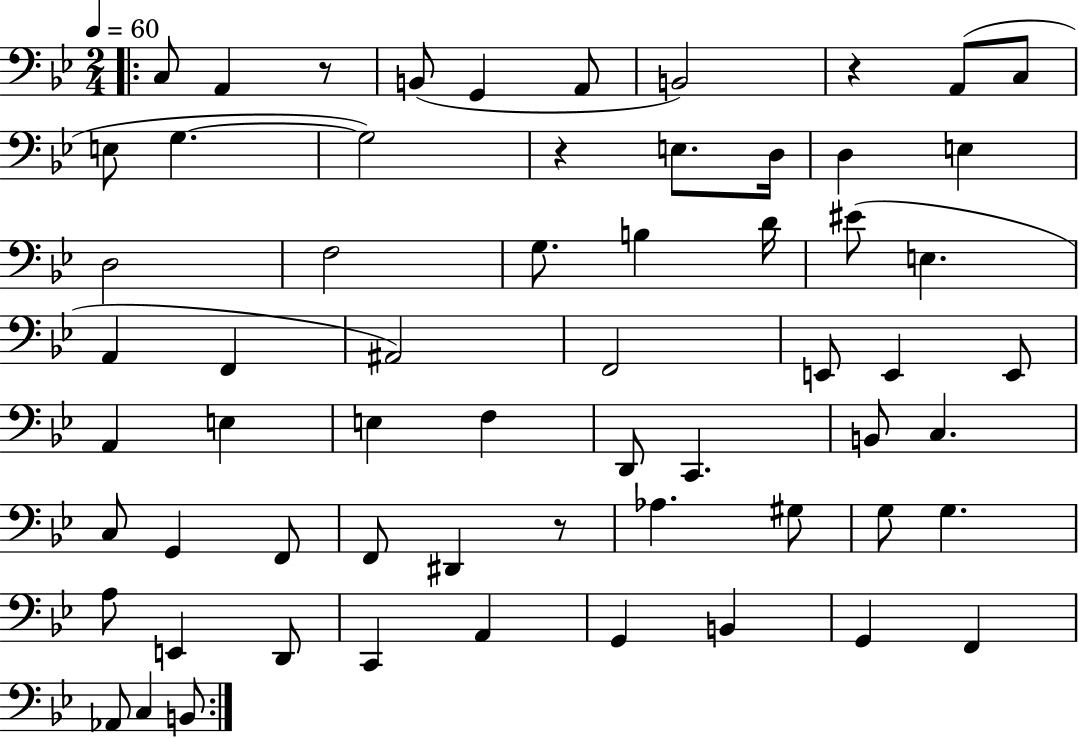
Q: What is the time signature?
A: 2/4